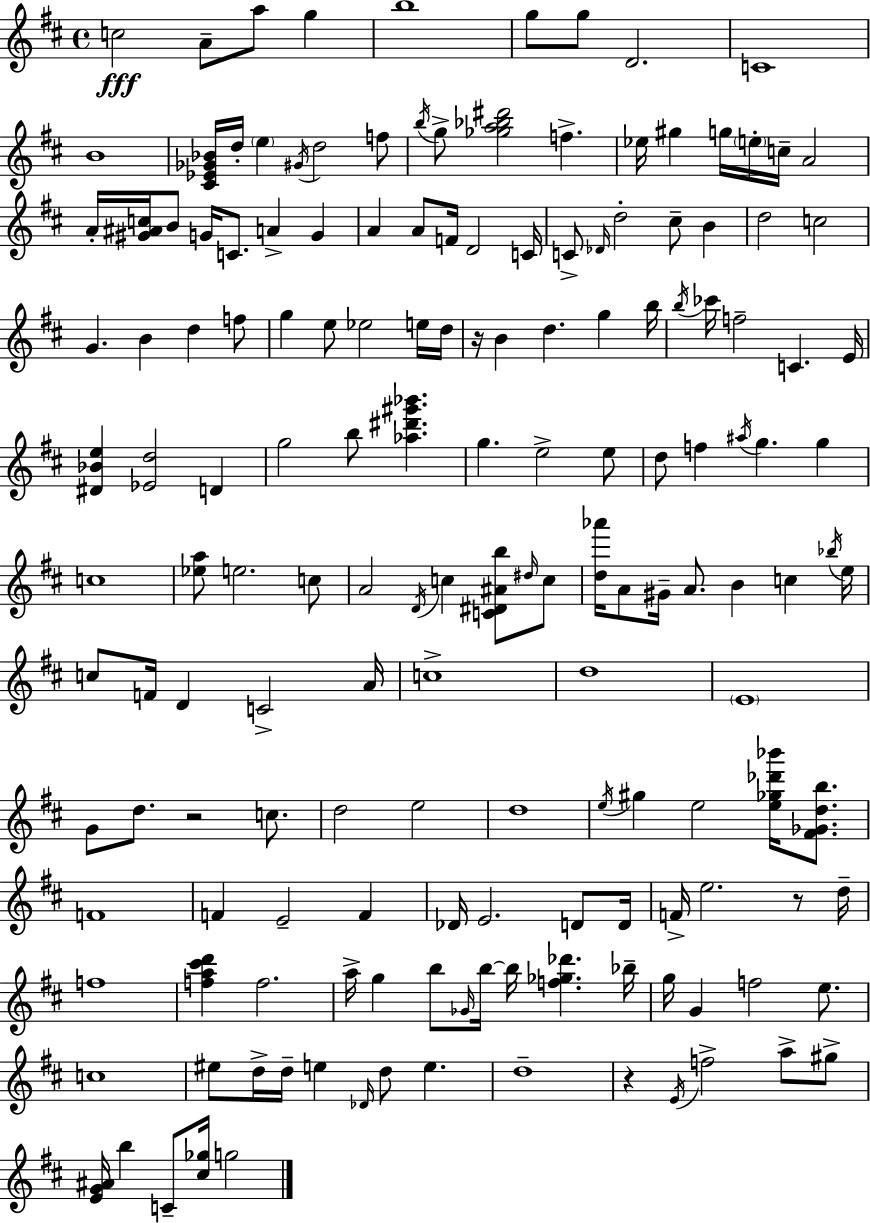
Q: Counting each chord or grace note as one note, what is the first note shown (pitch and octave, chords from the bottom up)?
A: C5